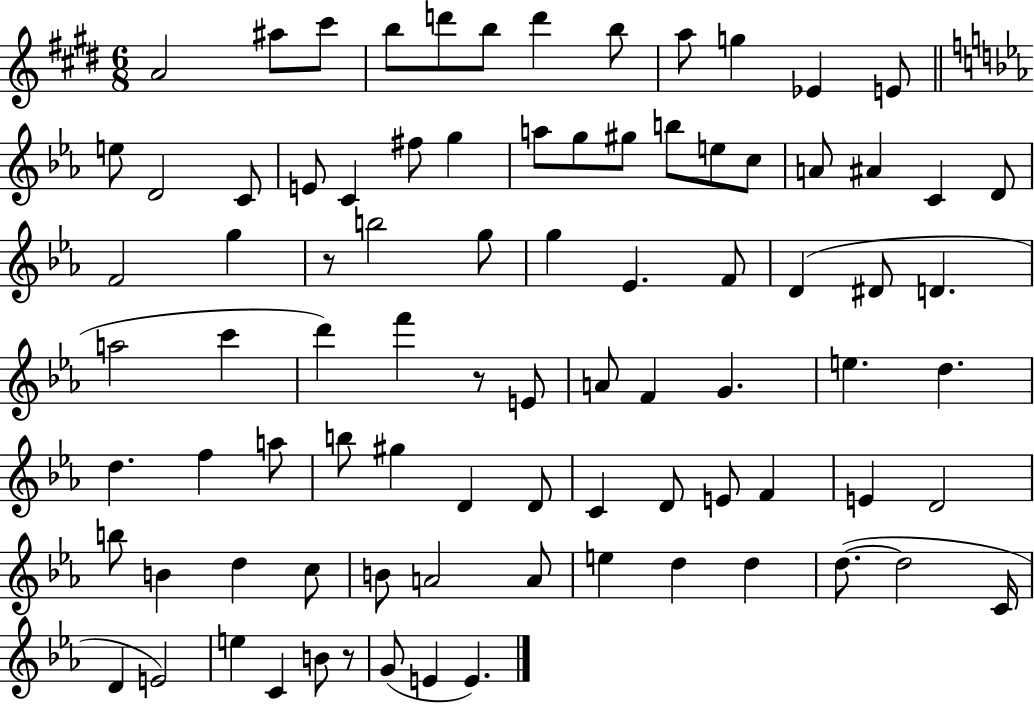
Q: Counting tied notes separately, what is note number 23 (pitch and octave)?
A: B5